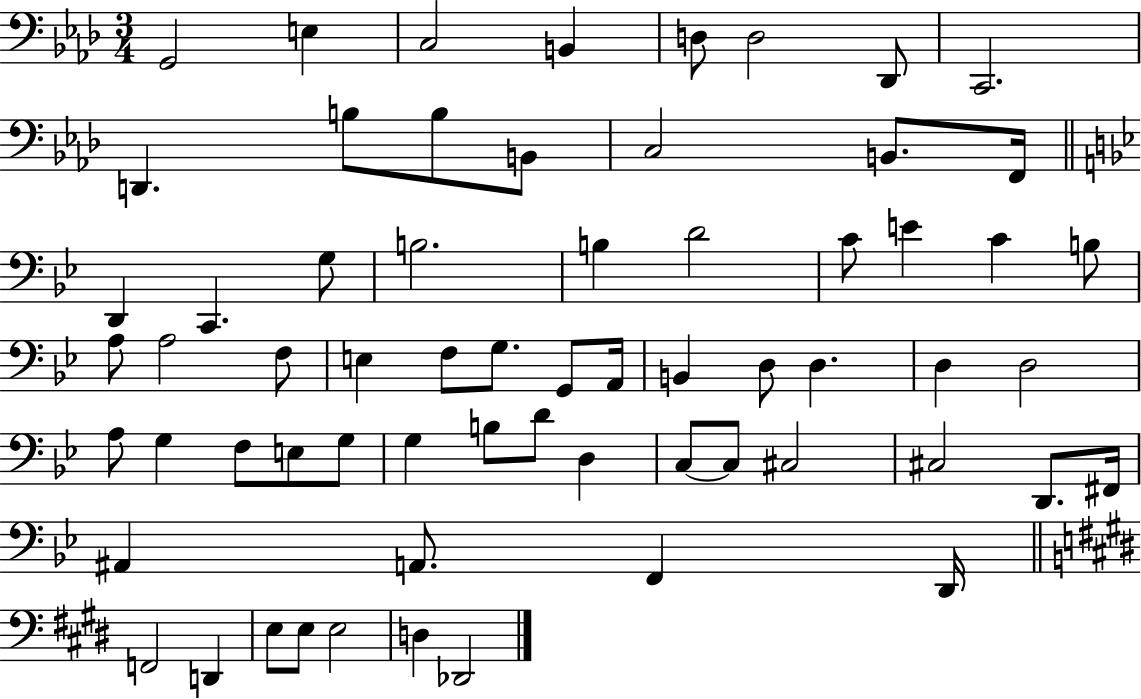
{
  \clef bass
  \numericTimeSignature
  \time 3/4
  \key aes \major
  g,2 e4 | c2 b,4 | d8 d2 des,8 | c,2. | \break d,4. b8 b8 b,8 | c2 b,8. f,16 | \bar "||" \break \key bes \major d,4 c,4. g8 | b2. | b4 d'2 | c'8 e'4 c'4 b8 | \break a8 a2 f8 | e4 f8 g8. g,8 a,16 | b,4 d8 d4. | d4 d2 | \break a8 g4 f8 e8 g8 | g4 b8 d'8 d4 | c8~ c8 cis2 | cis2 d,8. fis,16 | \break ais,4 a,8. f,4 d,16 | \bar "||" \break \key e \major f,2 d,4 | e8 e8 e2 | d4 des,2 | \bar "|."
}